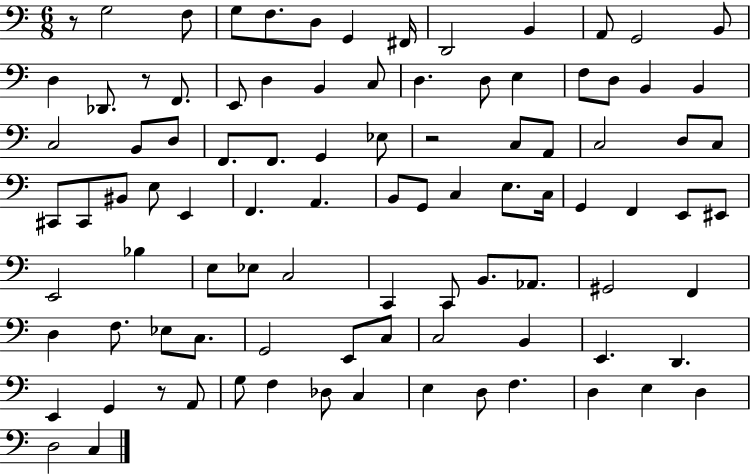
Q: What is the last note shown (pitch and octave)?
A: C3